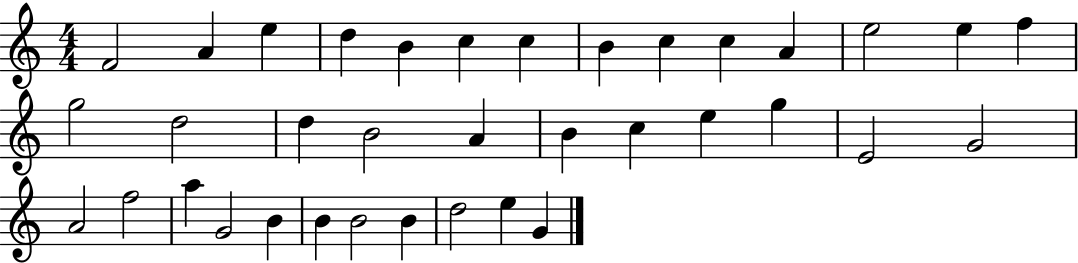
F4/h A4/q E5/q D5/q B4/q C5/q C5/q B4/q C5/q C5/q A4/q E5/h E5/q F5/q G5/h D5/h D5/q B4/h A4/q B4/q C5/q E5/q G5/q E4/h G4/h A4/h F5/h A5/q G4/h B4/q B4/q B4/h B4/q D5/h E5/q G4/q